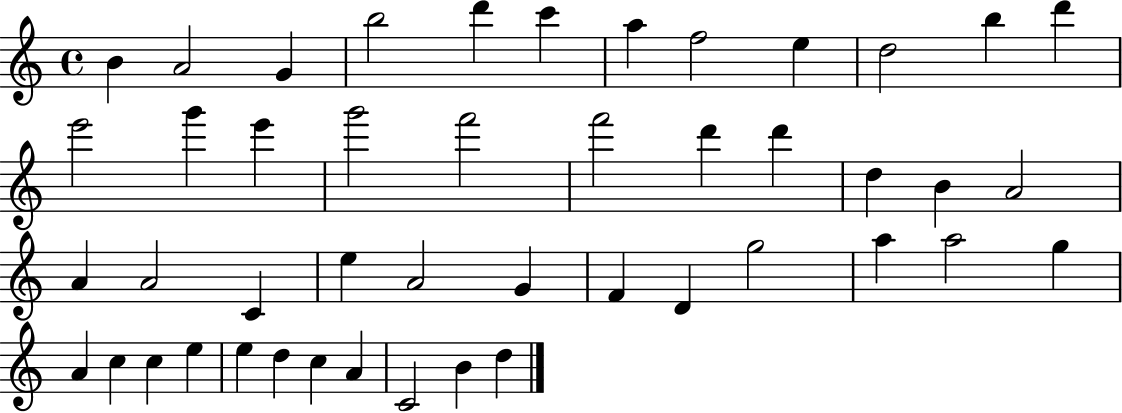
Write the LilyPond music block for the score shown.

{
  \clef treble
  \time 4/4
  \defaultTimeSignature
  \key c \major
  b'4 a'2 g'4 | b''2 d'''4 c'''4 | a''4 f''2 e''4 | d''2 b''4 d'''4 | \break e'''2 g'''4 e'''4 | g'''2 f'''2 | f'''2 d'''4 d'''4 | d''4 b'4 a'2 | \break a'4 a'2 c'4 | e''4 a'2 g'4 | f'4 d'4 g''2 | a''4 a''2 g''4 | \break a'4 c''4 c''4 e''4 | e''4 d''4 c''4 a'4 | c'2 b'4 d''4 | \bar "|."
}